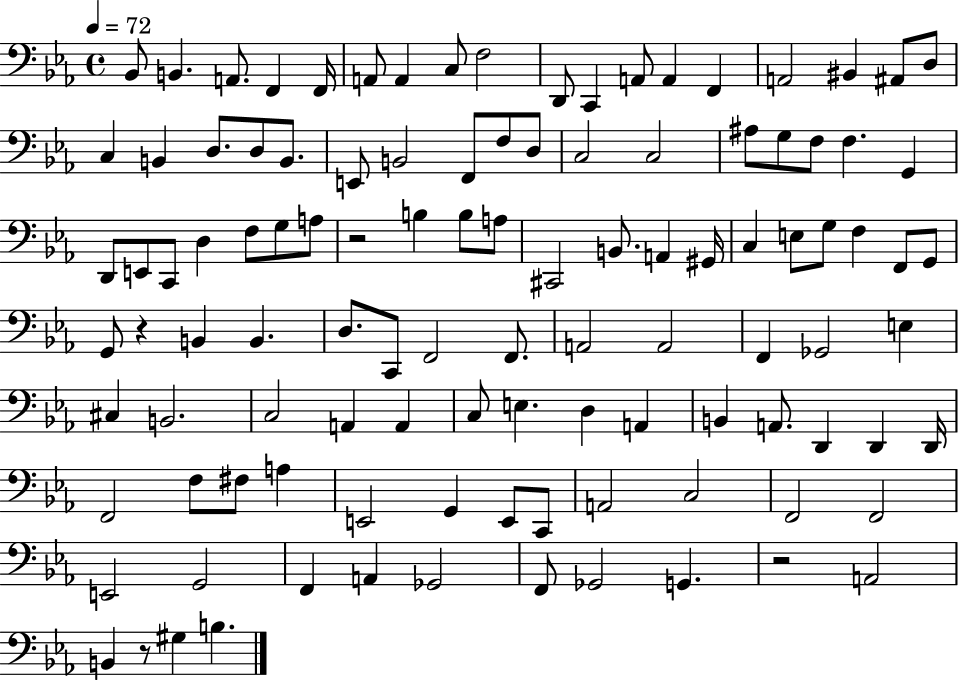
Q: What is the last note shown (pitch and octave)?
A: B3